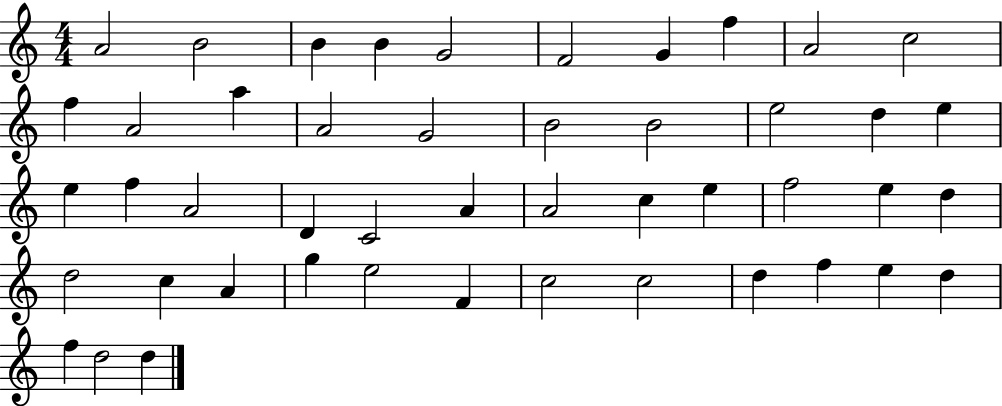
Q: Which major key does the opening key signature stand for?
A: C major